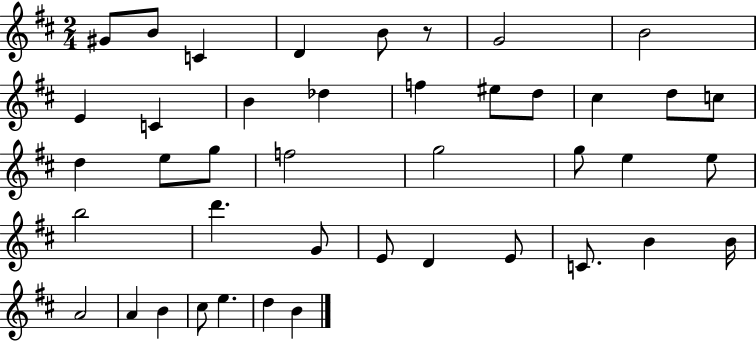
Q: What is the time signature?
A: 2/4